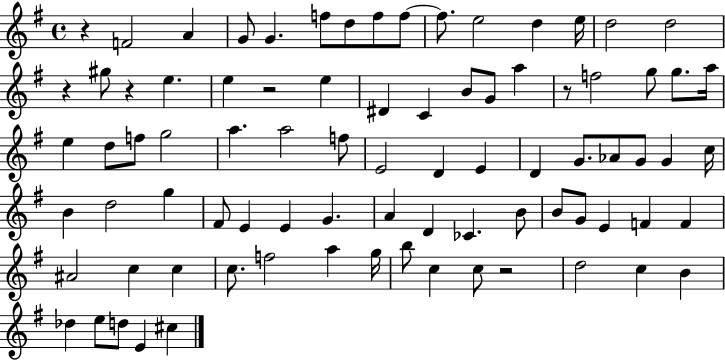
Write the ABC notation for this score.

X:1
T:
M:C
L:1/8
K:G
z2 =F4 A2 | G G3 =f d =f =f- | =f3/2 e4 d2 e/2 | d4 d4 |
z2 ^g z2 e3 | e2 z4 e2 | ^D2 C2 B G a2 | z =f4 g g3/2 a/2 |
e2 d =f g4 | a3 a4 =f | E4 D2 E2 | D2 G3/2 _A G G2 c/2 |
B2 d4 g2 | F E2 E2 G3 | A2 D2 _C3 B | B G E2 =F2 =F2 |
^A4 c2 c2 | c3/2 =f4 a2 g/2 | b c2 c z4 | d4 c2 B2 |
_d2 e =d E2 ^c2 |]